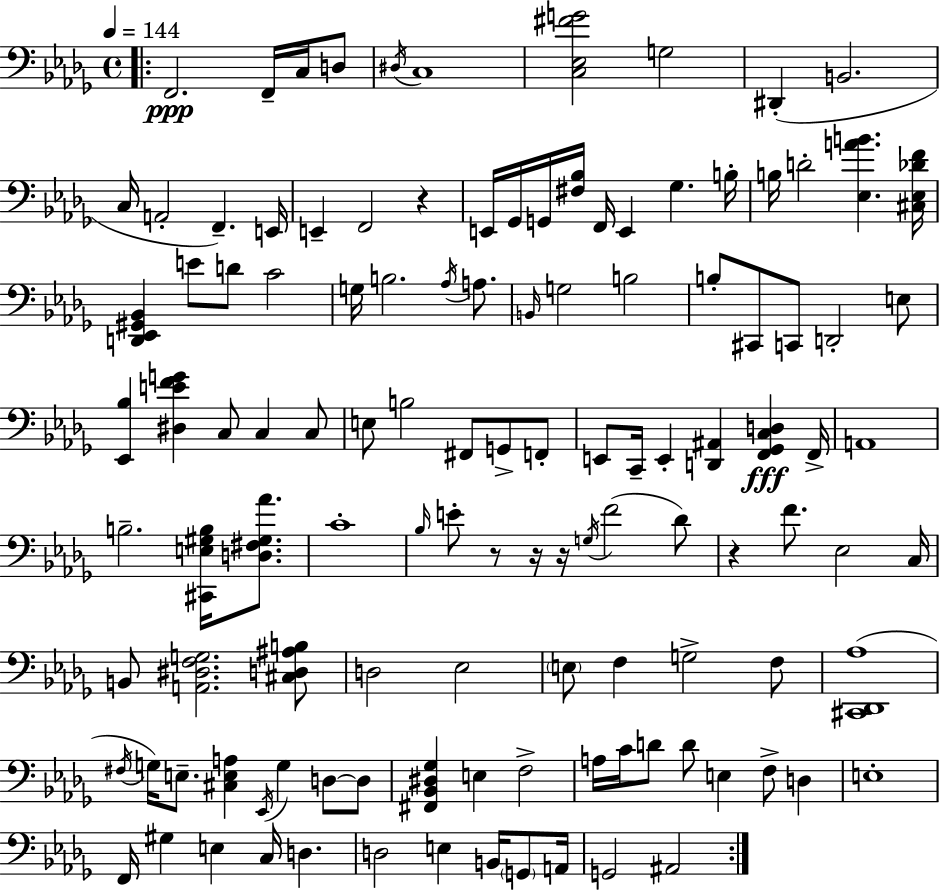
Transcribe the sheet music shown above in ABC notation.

X:1
T:
M:C
L:1/8
Q:1/4=144
K:Bbm clef=bass
|: !ppp!F,,6 !tenuto!F,,/2 C,/2 =D, | {/^D,/2} C,8 | [C,E,^F=G]4 =G,4 | (.^D,,2 =B,,6 |
C,/2 .=A,,4 !tenuto!F,,3) =E,,/2 | !tenuto!=E,,2 F,,4 z2 | =E,,/2 G,,/2 =G,,/2 [^F,B,]/2 =F,,/2 =E,,2 _G,3 .=B,/2 | =B,/2 .=D4 [E,=A=B]3 [^C,E,_DF]/2 |
[=D,,E,,^G,,B,,]2 =E =D C4 | =G,/2 =B,6 {/A,/2} =A,3/2 | {=B,,/2} =G,4 =B,4 | .=B, ^C,, =C,, .=D,,4 =E, |
[E,,B,]2 [^D,=EF=G]2 C, C,2 C, | =E, =B,4 ^F,, !accent!=G,, .=F,, | =E,, !tenuto!C,,/2 .=E,,2 [=D,,^A,,]2 !fff![F,,G,,C,=D,]2 !accent!F,,/2 | =A,,8 |
!tenuto!=B,6 [^C,,=E,^G,=B,]/2 [=D,^F,^G,A]3/2 | .C8 | {B,/2} .=E z z/2 z/2 {/=G,/2} (F4 D) | z2 F3/2 E,4 C,/2 |
=B,, [=A,,^D,F,=G,]6 [^C,=D,^A,=B,] | =D,4 E,4 | =E, F,2 !accent!=G,4 F, | ([^C,,D,,A,]8 |
{/^F,/2} =G,/2) !tenuto!=E,3/2 [^C,=E,=A,]2 {/_E,,/2} =G,2 =D,- =D, | [^F,,B,,^D,G,]2 =E,2 !accent!=F,4 | =A,/2 C/2 =D =D =E,2 !accent!F, =D,2 | .=E,8 |
F,,/2 ^G,2 =E,2 C,/2 =D,3 | =D,4 =E,2 =B,,/2 =G,, =A,,/2 | =G,,4 ^A,,4 :|